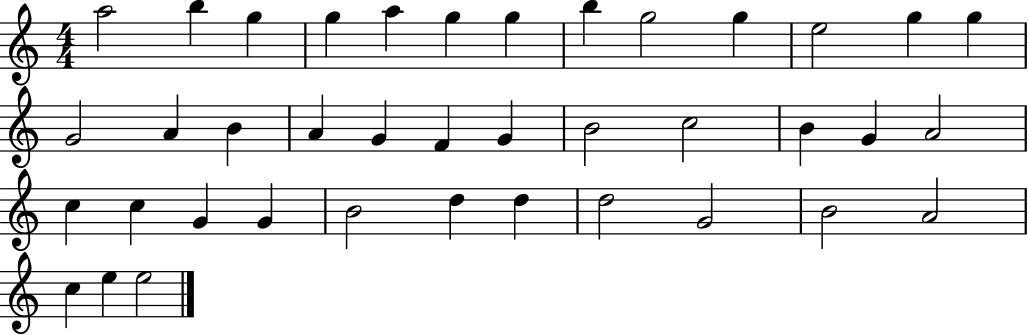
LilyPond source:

{
  \clef treble
  \numericTimeSignature
  \time 4/4
  \key c \major
  a''2 b''4 g''4 | g''4 a''4 g''4 g''4 | b''4 g''2 g''4 | e''2 g''4 g''4 | \break g'2 a'4 b'4 | a'4 g'4 f'4 g'4 | b'2 c''2 | b'4 g'4 a'2 | \break c''4 c''4 g'4 g'4 | b'2 d''4 d''4 | d''2 g'2 | b'2 a'2 | \break c''4 e''4 e''2 | \bar "|."
}